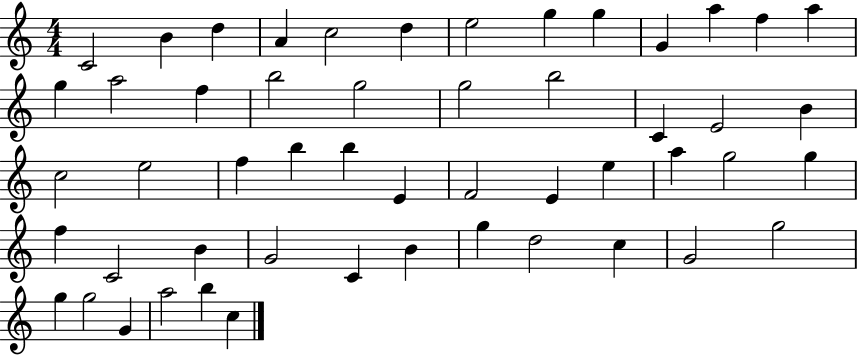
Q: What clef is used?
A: treble